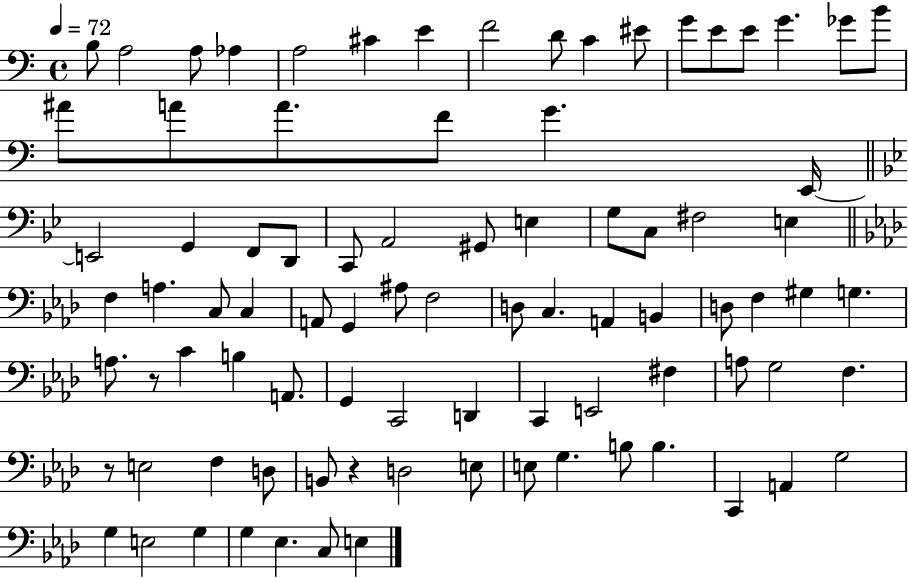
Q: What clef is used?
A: bass